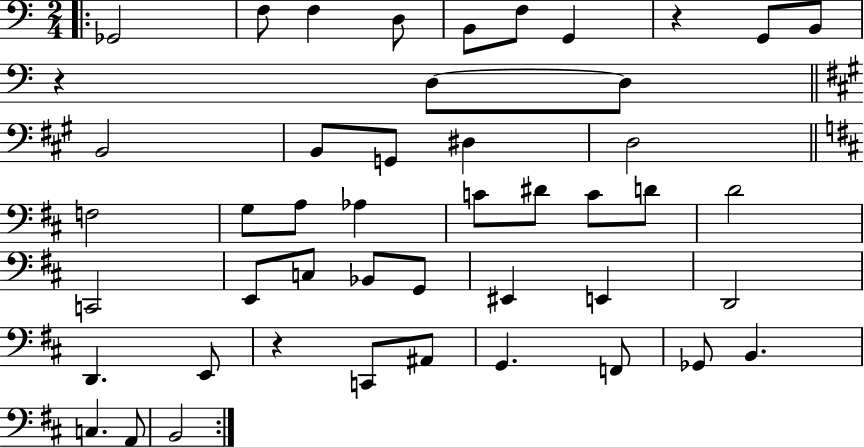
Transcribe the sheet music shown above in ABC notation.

X:1
T:
M:2/4
L:1/8
K:C clef=bass
|: _G,,4 | F, F,2 D, | B,, F, G,,2 | z2 G,, B,, |
z2 D,- D, ||
K:A clef=bass
B,,4 | B,, =G,, ^D,2 | D,4 ||
K:D clef=bass
=F,4 | G, A, _A,2 | =C ^D =C =D | D4 |
=C,,4 | E,, =C, _B,, G,, | ^E,,2 =E,,2 | D,,4 |
D,,3 E,, | z2 =C,, ^A,, | G,,3 =F,, | _G,, B,,3 |
=C,3 A,, | B,,4 :|